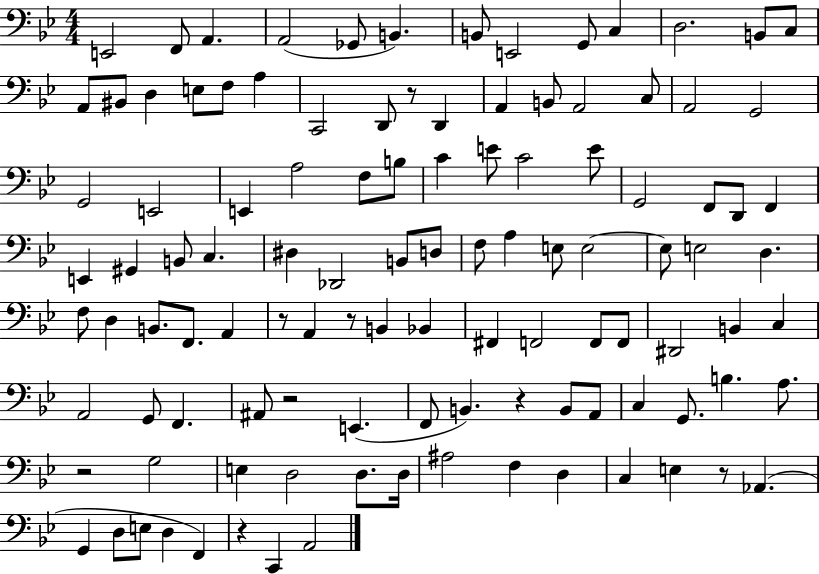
E2/h F2/e A2/q. A2/h Gb2/e B2/q. B2/e E2/h G2/e C3/q D3/h. B2/e C3/e A2/e B#2/e D3/q E3/e F3/e A3/q C2/h D2/e R/e D2/q A2/q B2/e A2/h C3/e A2/h G2/h G2/h E2/h E2/q A3/h F3/e B3/e C4/q E4/e C4/h E4/e G2/h F2/e D2/e F2/q E2/q G#2/q B2/e C3/q. D#3/q Db2/h B2/e D3/e F3/e A3/q E3/e E3/h E3/e E3/h D3/q. F3/e D3/q B2/e. F2/e. A2/q R/e A2/q R/e B2/q Bb2/q F#2/q F2/h F2/e F2/e D#2/h B2/q C3/q A2/h G2/e F2/q. A#2/e R/h E2/q. F2/e B2/q. R/q B2/e A2/e C3/q G2/e. B3/q. A3/e. R/h G3/h E3/q D3/h D3/e. D3/s A#3/h F3/q D3/q C3/q E3/q R/e Ab2/q. G2/q D3/e E3/e D3/q F2/q R/q C2/q A2/h